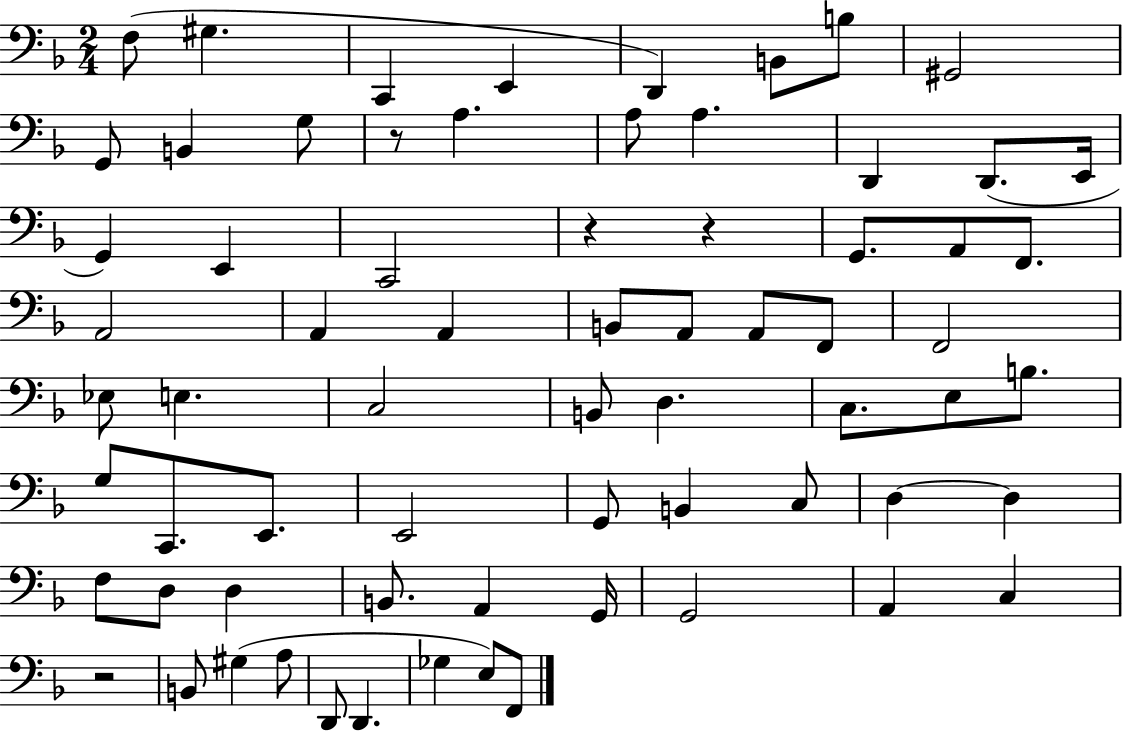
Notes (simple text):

F3/e G#3/q. C2/q E2/q D2/q B2/e B3/e G#2/h G2/e B2/q G3/e R/e A3/q. A3/e A3/q. D2/q D2/e. E2/s G2/q E2/q C2/h R/q R/q G2/e. A2/e F2/e. A2/h A2/q A2/q B2/e A2/e A2/e F2/e F2/h Eb3/e E3/q. C3/h B2/e D3/q. C3/e. E3/e B3/e. G3/e C2/e. E2/e. E2/h G2/e B2/q C3/e D3/q D3/q F3/e D3/e D3/q B2/e. A2/q G2/s G2/h A2/q C3/q R/h B2/e G#3/q A3/e D2/e D2/q. Gb3/q E3/e F2/e